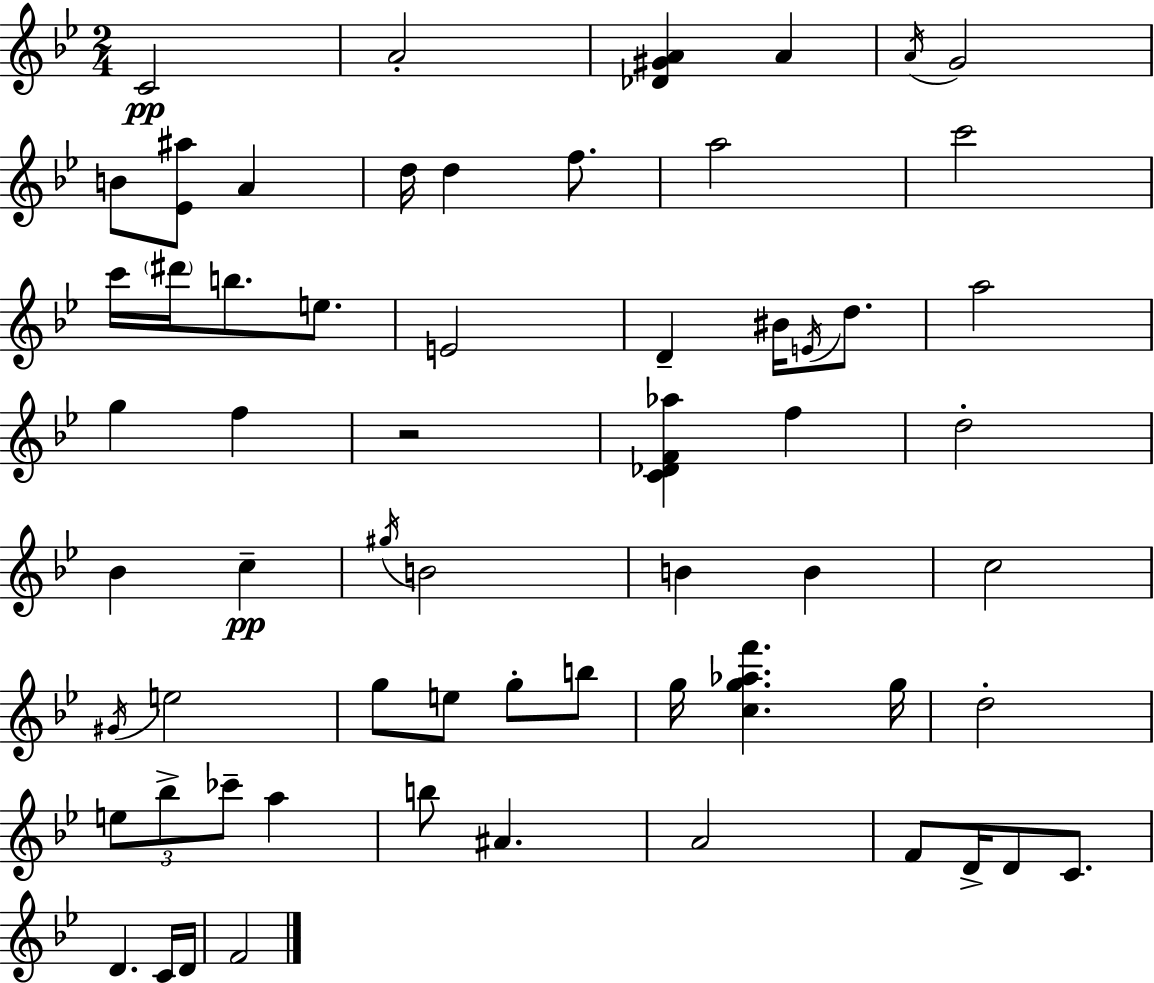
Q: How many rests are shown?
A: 1